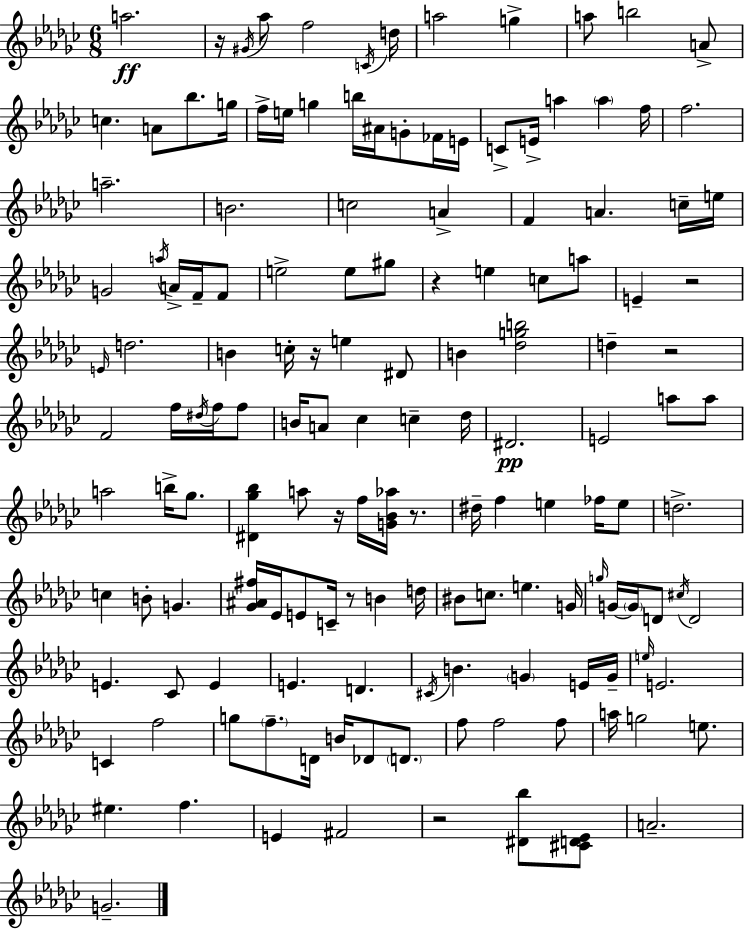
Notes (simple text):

A5/h. R/s {G#4/s} Ab5/e F5/h {C4/s} D5/s A5/h G5/q A5/e B5/h A4/e C5/q. A4/e Bb5/e. G5/s F5/s E5/s G5/q B5/s A#4/s G4/e Fb4/s E4/s C4/e E4/s A5/q A5/q F5/s F5/h. A5/h. B4/h. C5/h A4/q F4/q A4/q. C5/s E5/s G4/h {A5/s} A4/s F4/s F4/e E5/h E5/e G#5/e R/q E5/q C5/e A5/e E4/q R/h {E4/s} D5/h. B4/q C5/s R/s E5/q D#4/e B4/q [Db5,G5,B5]/h D5/q R/h F4/h F5/s {D#5/s} F5/s F5/e B4/s A4/e Cb5/q C5/q Db5/s D#4/h. E4/h A5/e A5/e A5/h B5/s Gb5/e. [D#4,Gb5,Bb5]/q A5/e R/s F5/s [G4,Bb4,Ab5]/s R/e. D#5/s F5/q E5/q Fb5/s E5/e D5/h. C5/q B4/e G4/q. [Gb4,A#4,F#5]/s Eb4/s E4/e C4/s R/e B4/q D5/s B#4/e C5/e. E5/q. G4/s {G5/s} G4/s G4/s D4/e {C#5/s} D4/h E4/q. Cb4/e E4/q E4/q. D4/q. {C#4/s} B4/q. G4/q E4/s G4/s {E5/s} E4/h. C4/q F5/h G5/e F5/e. D4/s B4/s Db4/e D4/e. F5/e F5/h F5/e A5/s G5/h E5/e. E#5/q. F5/q. E4/q F#4/h R/h [D#4,Bb5]/e [C#4,D4,Eb4]/e A4/h. G4/h.